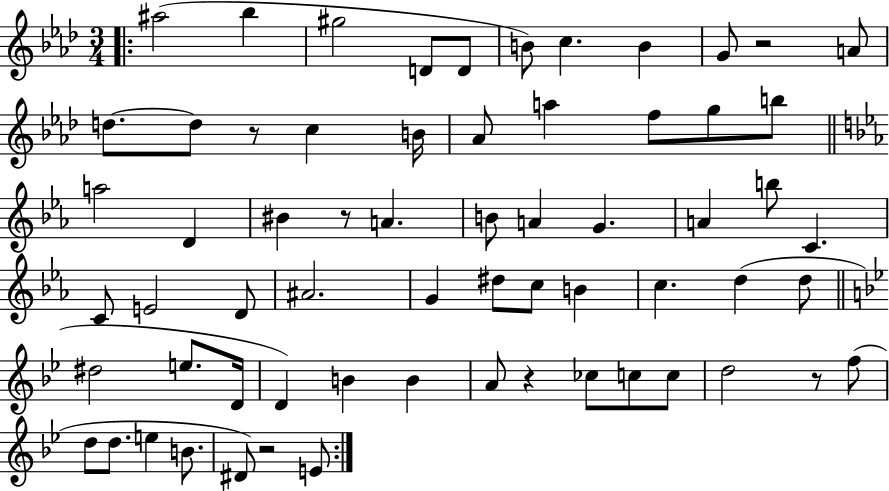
{
  \clef treble
  \numericTimeSignature
  \time 3/4
  \key aes \major
  \repeat volta 2 { \bar ".|:" ais''2( bes''4 | gis''2 d'8 d'8 | b'8) c''4. b'4 | g'8 r2 a'8 | \break d''8.~ d''8 r8 c''4 b'16 | aes'8 a''4 f''8 g''8 b''8 | \bar "||" \break \key c \minor a''2 d'4 | bis'4 r8 a'4. | b'8 a'4 g'4. | a'4 b''8 c'4. | \break c'8 e'2 d'8 | ais'2. | g'4 dis''8 c''8 b'4 | c''4. d''4( d''8 | \break \bar "||" \break \key bes \major dis''2 e''8. d'16 | d'4) b'4 b'4 | a'8 r4 ces''8 c''8 c''8 | d''2 r8 f''8( | \break d''8 d''8. e''4 b'8. | dis'8) r2 e'8 | }
}